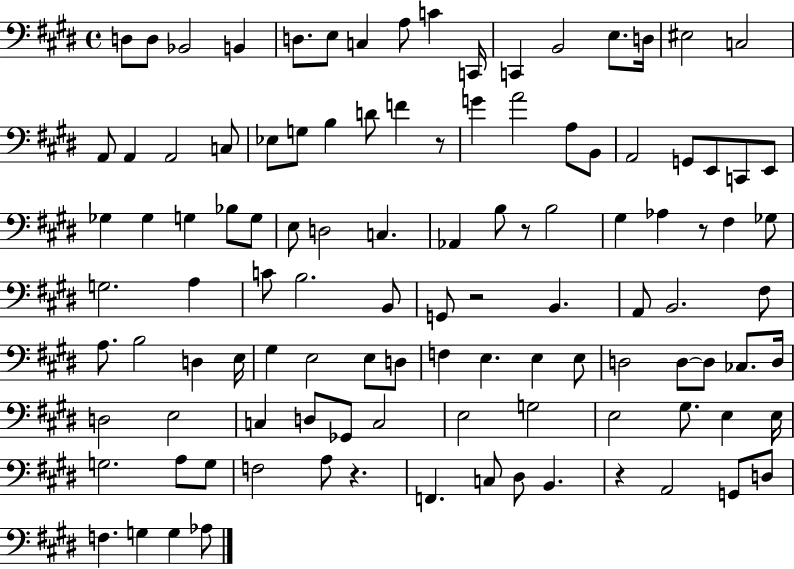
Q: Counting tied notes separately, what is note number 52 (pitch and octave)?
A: C4